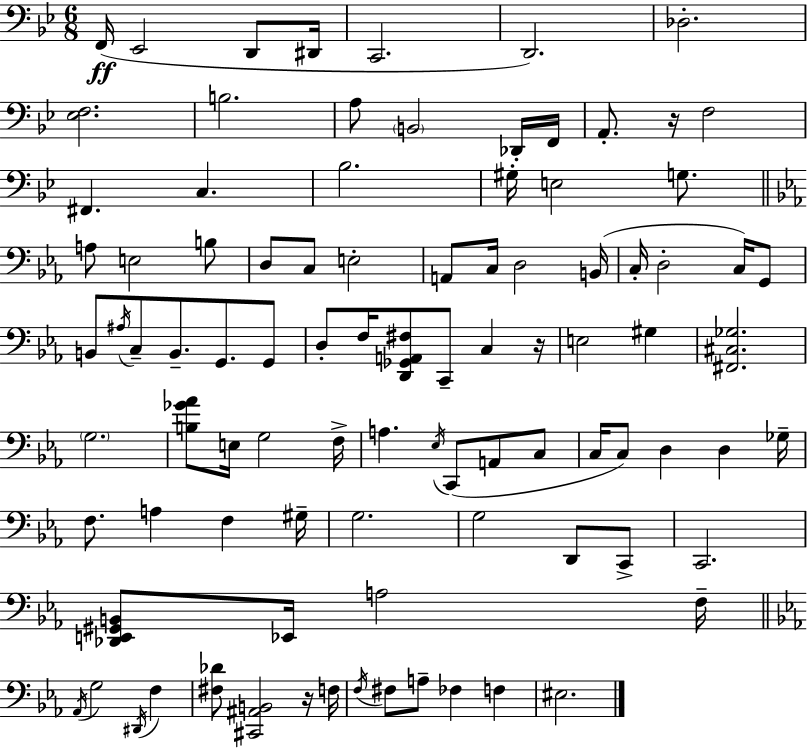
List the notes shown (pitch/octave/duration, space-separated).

F2/s Eb2/h D2/e D#2/s C2/h. D2/h. Db3/h. [Eb3,F3]/h. B3/h. A3/e B2/h Db2/s F2/s A2/e. R/s F3/h F#2/q. C3/q. Bb3/h. G#3/s E3/h G3/e. A3/e E3/h B3/e D3/e C3/e E3/h A2/e C3/s D3/h B2/s C3/s D3/h C3/s G2/e B2/e {A#3/s} C3/e B2/e. G2/e. G2/e D3/e F3/s [D2,Gb2,A2,F#3]/e C2/e C3/q R/s E3/h G#3/q [F#2,C#3,Gb3]/h. G3/h. [B3,Gb4,Ab4]/e E3/s G3/h F3/s A3/q. {Eb3/s} C2/e A2/e C3/e C3/s C3/e D3/q D3/q Gb3/s F3/e. A3/q F3/q G#3/s G3/h. G3/h D2/e C2/e C2/h. [Db2,E2,G#2,B2]/e Eb2/s A3/h F3/s {Ab2/s} G3/h {D#2/s} F3/q [F#3,Db4]/e [C#2,A#2,B2]/h R/s F3/s {F3/s} F#3/e A3/e Fb3/q F3/q E#3/h.